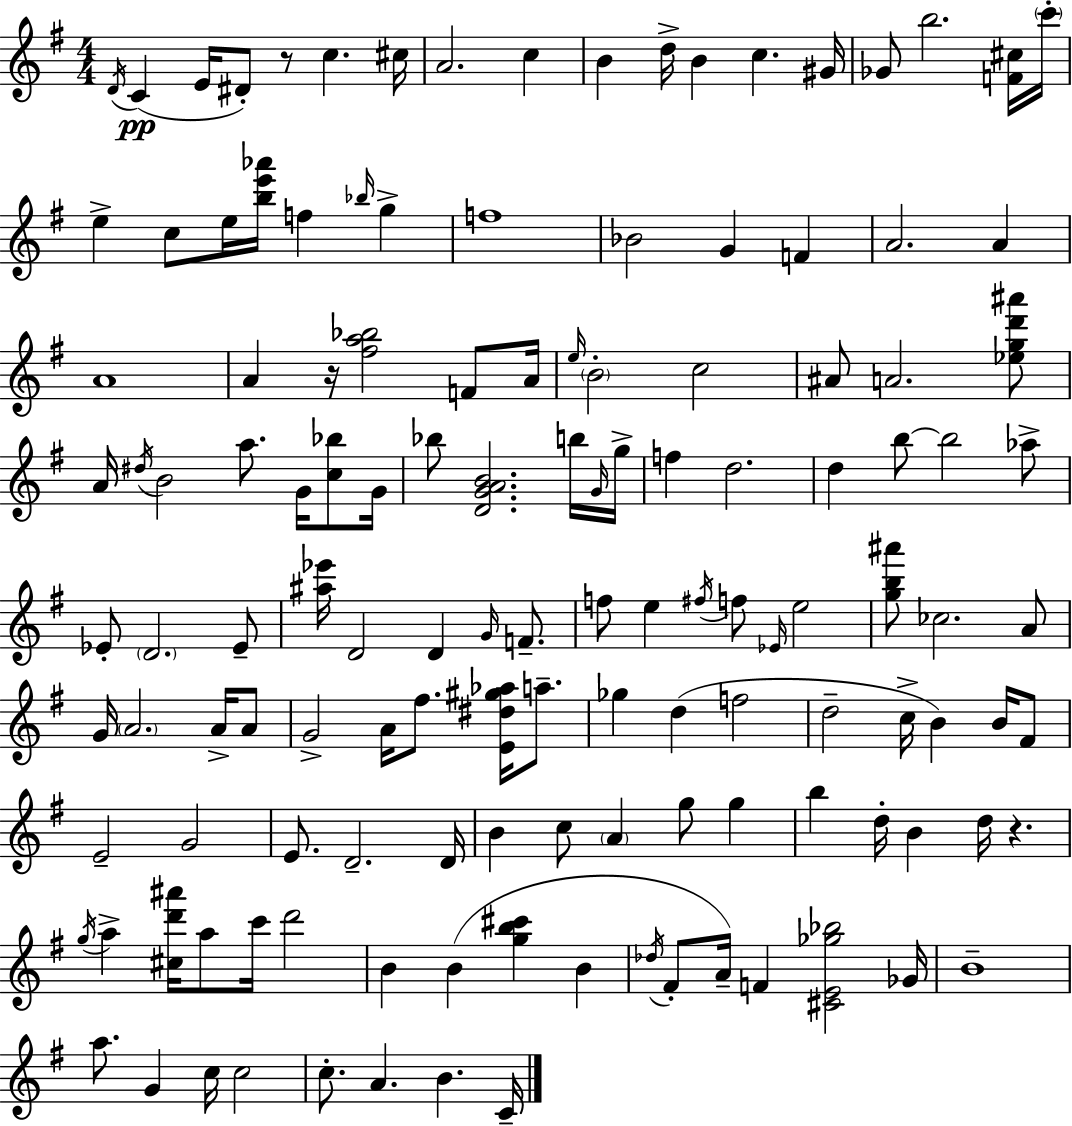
{
  \clef treble
  \numericTimeSignature
  \time 4/4
  \key g \major
  \acciaccatura { d'16 }(\pp c'4 e'16 dis'8-.) r8 c''4. cis''16 | a'2. c''4 | b'4 d''16-> b'4 c''4. gis'16 | ges'8 b''2. <f' cis''>16 \parenthesize c'''16-. | \break e''4-> c''8 e''16 <b'' e''' aes'''>16 f''4 \grace { bes''16 } g''4-> | f''1 | bes'2 g'4 f'4 | a'2. a'4 | \break a'1 | a'4 r16 <fis'' a'' bes''>2 f'8 a'16 | \grace { e''16 } \parenthesize b'2-. c''2 | ais'8 a'2. <ees'' g'' d''' ais'''>8 | \break a'16 \acciaccatura { dis''16 } b'2 a''8. g'16 <c'' bes''>8 g'16 | bes''8 <d' g' a' b'>2. b''16 \grace { g'16 } g''16-> | f''4 d''2. | d''4 b''8~ b''2 aes''8-> | \break ees'8-. \parenthesize d'2. ees'8-- | <ais'' ees'''>16 d'2 d'4 \grace { g'16 } f'8.-- | f''8 e''4 \acciaccatura { fis''16 } f''8 \grace { ees'16 } e''2 | <g'' b'' ais'''>8 ces''2. a'8 | \break g'16 \parenthesize a'2. a'16-> a'8 | g'2-> a'16 fis''8. <e' dis'' gis'' aes''>16 a''8.-- | ges''4 d''4( f''2 | d''2-- c''16-> b'4) b'16 fis'8 | \break e'2-- g'2 | e'8. d'2.-- d'16 | b'4 c''8 \parenthesize a'4 g''8 g''4 | b''4 d''16-. b'4 d''16 r4. | \break \acciaccatura { g''16 } a''4-> <cis'' d''' ais'''>16 a''8 c'''16 d'''2 | b'4 b'4( <g'' b'' cis'''>4 b'4 | \acciaccatura { des''16 } fis'8-. a'16--) f'4 <cis' e' ges'' bes''>2 ges'16 | b'1-- | \break a''8. g'4 c''16 c''2 | c''8.-. a'4. b'4. c'16-- | \bar "|."
}